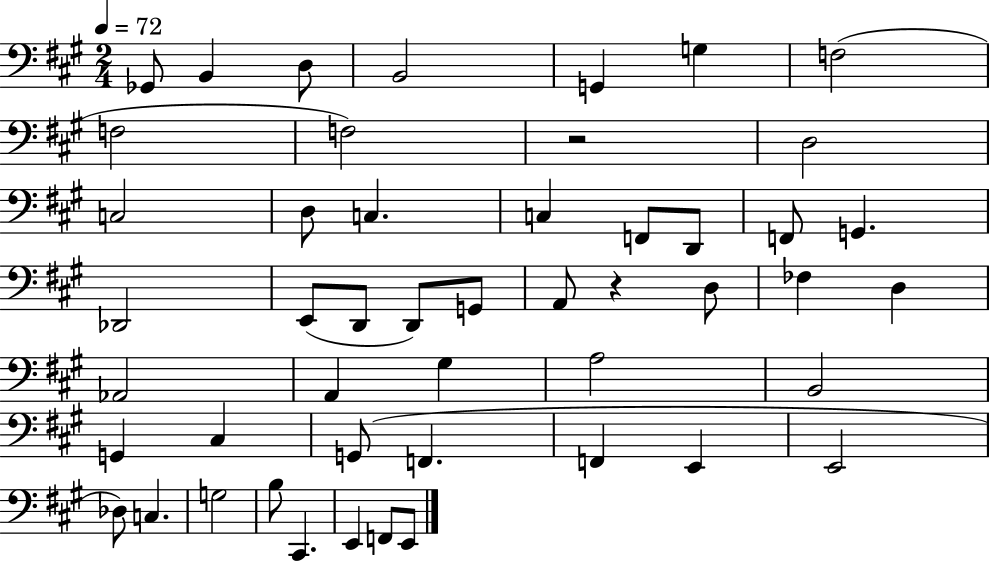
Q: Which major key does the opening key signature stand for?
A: A major